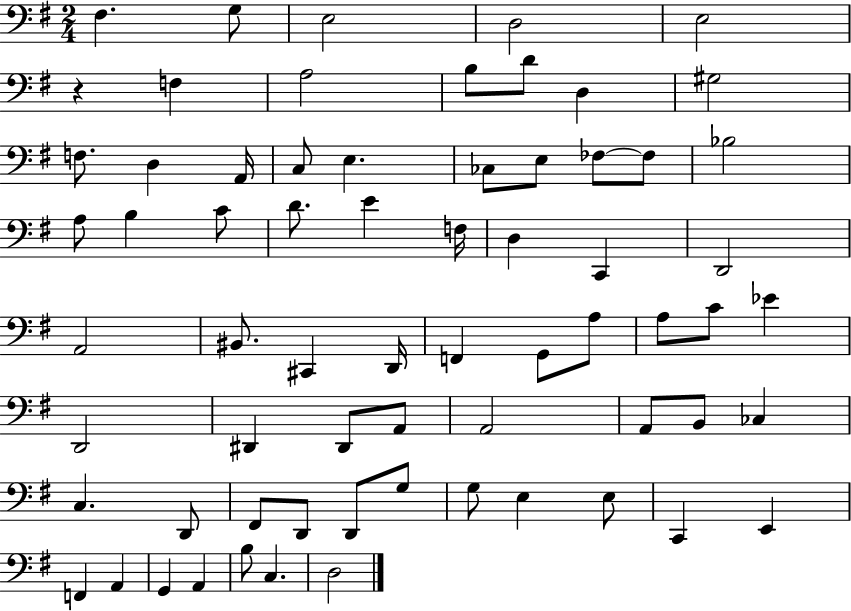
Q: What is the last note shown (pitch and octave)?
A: D3